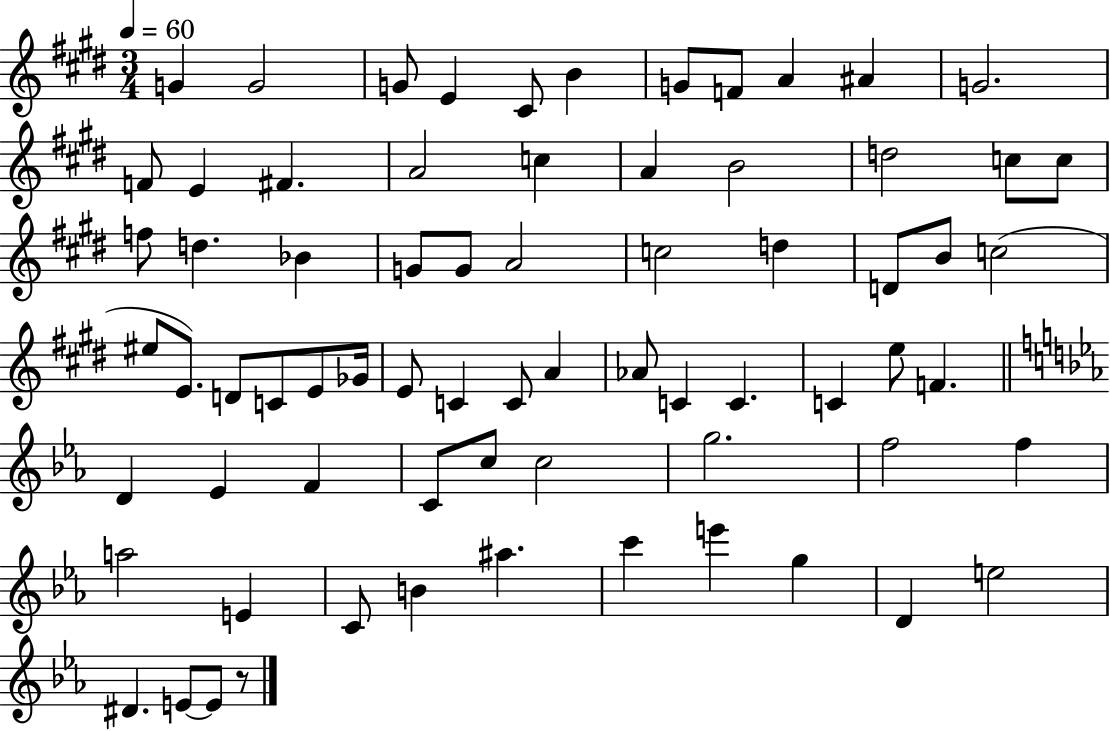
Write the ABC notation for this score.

X:1
T:
M:3/4
L:1/8
Q:1/4=60
K:E
=G2 =G4 | =G E2 C B2 | =G =F A2 ^A2 | =G6 |
=F E2 ^F3 | A4 =c2 | A2 B4 | =d4 =c =c |
=f =d3 _B2 | =G =G A4 | =c4 =d2 | =D B (=c4 |
^e =E3/2) =D =C =E _G/2 | E =C2 =C A2 | _A =C2 =C3 | =C2 e =F3 ||
K:Eb
D2 E2 F2 | C c c4 | g6 | f4 f2 |
=a4 =E2 | C =B2 ^a3 | c'2 =e'2 g2 | D2 =e4 |
^D3 =E- =E z |]